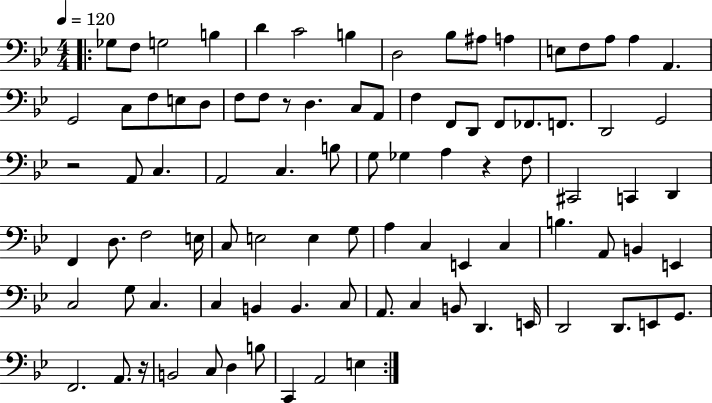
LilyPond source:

{
  \clef bass
  \numericTimeSignature
  \time 4/4
  \key bes \major
  \tempo 4 = 120
  \repeat volta 2 { \bar ".|:" ges8 f8 g2 b4 | d'4 c'2 b4 | d2 bes8 ais8 a4 | e8 f8 a8 a4 a,4. | \break g,2 c8 f8 e8 d8 | f8 f8 r8 d4. c8 a,8 | f4 f,8 d,8 f,8 fes,8. f,8. | d,2 g,2 | \break r2 a,8 c4. | a,2 c4. b8 | g8 ges4 a4 r4 f8 | cis,2 c,4 d,4 | \break f,4 d8. f2 e16 | c8 e2 e4 g8 | a4 c4 e,4 c4 | b4. a,8 b,4 e,4 | \break c2 g8 c4. | c4 b,4 b,4. c8 | a,8. c4 b,8 d,4. e,16 | d,2 d,8. e,8 g,8. | \break f,2. a,8. r16 | b,2 c8 d4 b8 | c,4 a,2 e4 | }
}